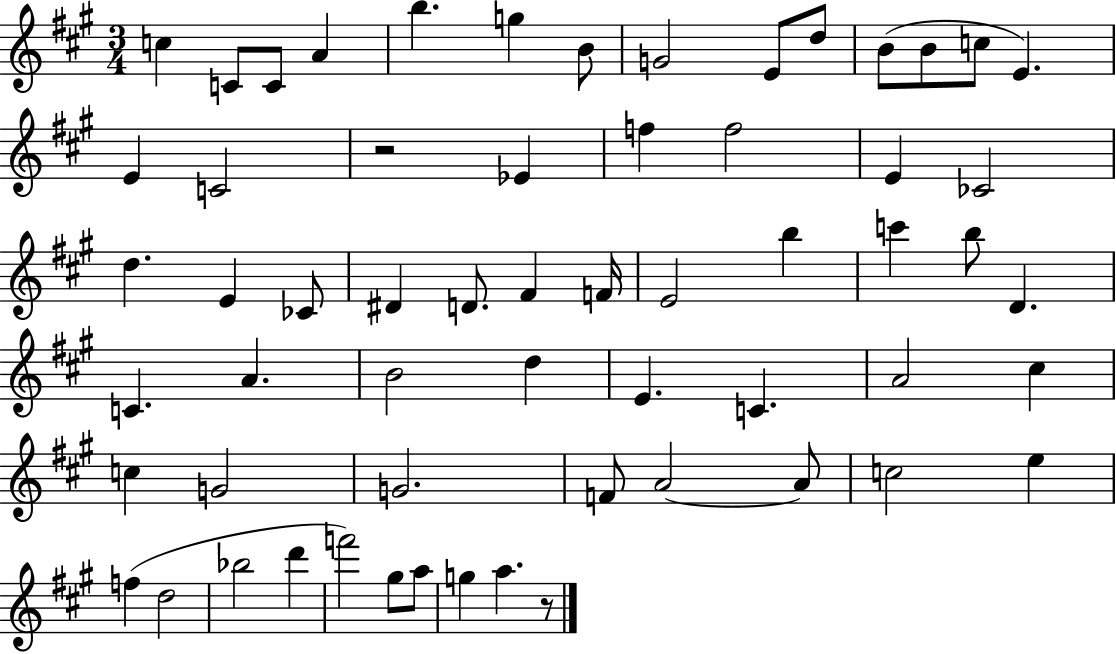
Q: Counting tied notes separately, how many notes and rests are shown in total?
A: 60